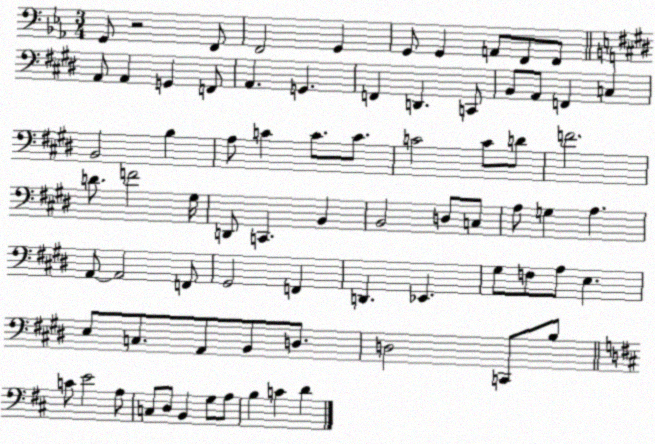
X:1
T:
M:3/4
L:1/8
K:Eb clef=bass
G,, z4 F,, | F,,4 G,,2 | G,, G,,2 =A,, F,, F,, ||
K:E clef=bass
A,, A,,2 =G,,2 =F,, | A,,3 =G,,3 | =F,,2 =D,,3 =C,, | B,, A,, =F,,2 =C,2 |
B,,4 B,2 | A, =C2 =C3/2 =C3/2 | =C4 =C =D | =F6 |
=D3/2 =F4 G,/2 | =D,, =C,,3 B,,2 | B,,4 =D, =C, | A, =G,2 A,3 |
A,,- A,,4 =F,, | G,,4 =F,,2 | =D,,3 _E,,3 | G, =F, A, E,3 |
E, =C,3/2 A,, B,, =D,3/2 | =D,4 =C,, B, ||
K:Bm clef=bass
=C E4 A, | =C, D, B,,2 G, A, | B,2 =C2 D2 |]